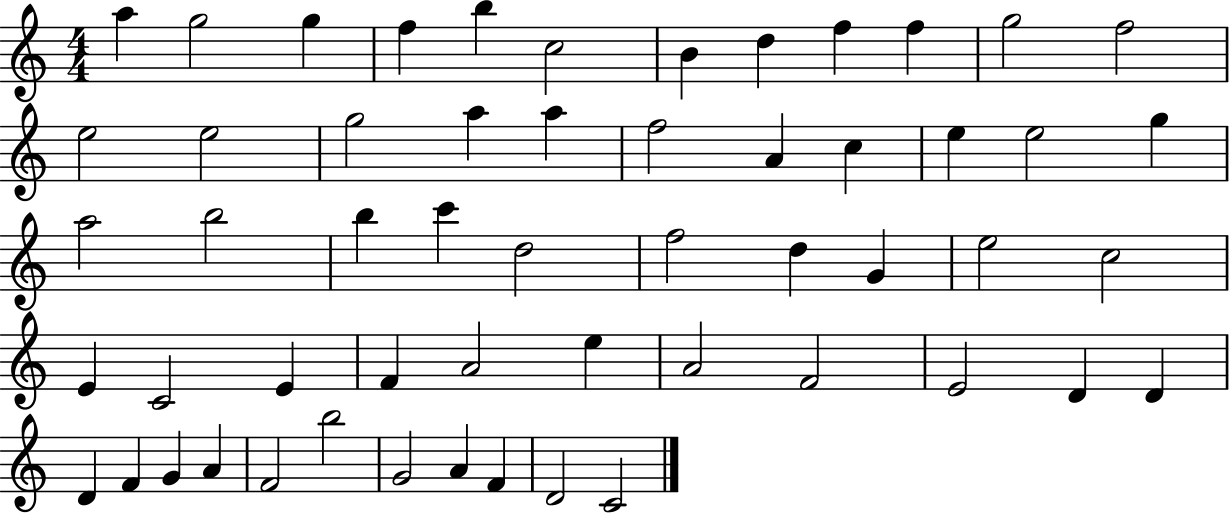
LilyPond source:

{
  \clef treble
  \numericTimeSignature
  \time 4/4
  \key c \major
  a''4 g''2 g''4 | f''4 b''4 c''2 | b'4 d''4 f''4 f''4 | g''2 f''2 | \break e''2 e''2 | g''2 a''4 a''4 | f''2 a'4 c''4 | e''4 e''2 g''4 | \break a''2 b''2 | b''4 c'''4 d''2 | f''2 d''4 g'4 | e''2 c''2 | \break e'4 c'2 e'4 | f'4 a'2 e''4 | a'2 f'2 | e'2 d'4 d'4 | \break d'4 f'4 g'4 a'4 | f'2 b''2 | g'2 a'4 f'4 | d'2 c'2 | \break \bar "|."
}